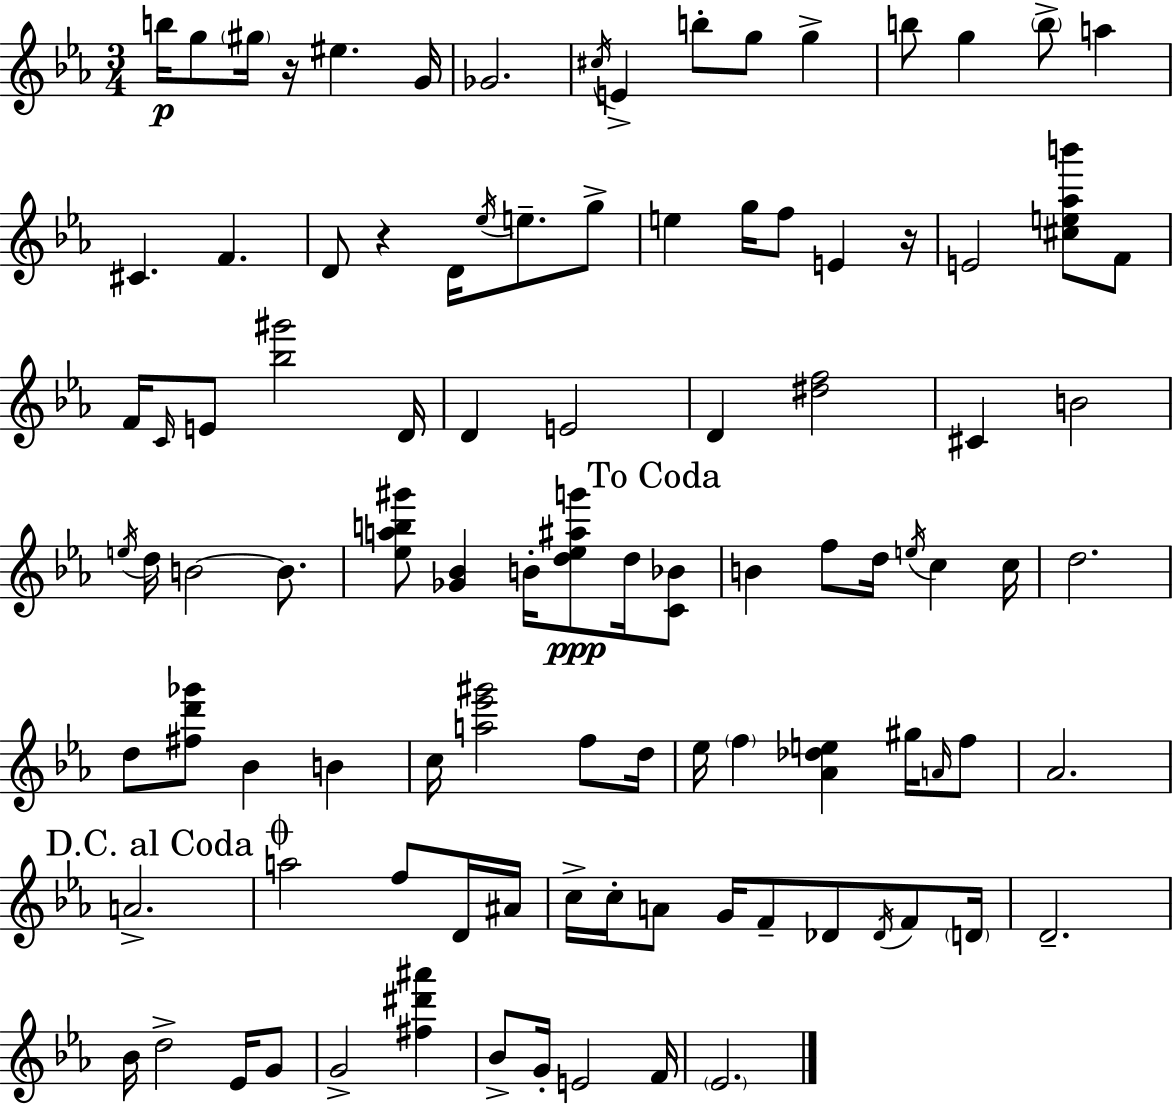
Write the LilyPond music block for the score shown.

{
  \clef treble
  \numericTimeSignature
  \time 3/4
  \key ees \major
  b''16\p g''8 \parenthesize gis''16 r16 eis''4. g'16 | ges'2. | \acciaccatura { cis''16 } e'4-> b''8-. g''8 g''4-> | b''8 g''4 \parenthesize b''8-> a''4 | \break cis'4. f'4. | d'8 r4 d'16 \acciaccatura { ees''16 } e''8.-- g''8-> | e''4 g''16 f''8 e'4 r16 | e'2 <cis'' e'' aes'' b'''>8 f'8 | \break f'16 \grace { c'16 } e'8 <bes'' gis'''>2 d'16 | d'4 e'2 | d'4 <dis'' f''>2 | cis'4 b'2 | \break \acciaccatura { e''16 } d''16 b'2~ b'8. | <ees'' a'' b'' gis'''>8 <ges' bes'>4 b'16-. <d'' ees'' ais'' g'''>8\ppp d''16 <c' bes'>8 | \once \override Score.RehearsalMark.break-visibility = #begin-of-line-invisible \once \override Score.RehearsalMark.self-alignment-X = #RIGHT \mark "To Coda" b'4 f''8 d''16 \acciaccatura { e''16 } c''4 c''16 | d''2. | \break d''8 <fis'' d''' ges'''>8 bes'4 b'4 | c''16 <a'' ees''' gis'''>2 f''8 d''16 | ees''16 \parenthesize f''4 <aes' des'' e''>4 gis''16 \grace { a'16 } f''8 | aes'2. | \break a'2.-> | \once \override Score.RehearsalMark.break-visibility = #begin-of-line-invisible \once \override Score.RehearsalMark.self-alignment-X = #RIGHT \mark "D.C. al Coda" <>^\markup { \musicglyph "scripts.coda" } a''2 f''8 d'16 ais'16 | c''16-> c''16-. a'8 g'16 f'8-- des'8 \acciaccatura { des'16 } f'8 \parenthesize d'16 | d'2.-- | \break bes'16 d''2-> ees'16 g'8 | g'2-> <fis'' dis''' ais'''>4 | bes'8-> g'16-. e'2 f'16 | \parenthesize ees'2. | \break \bar "|."
}